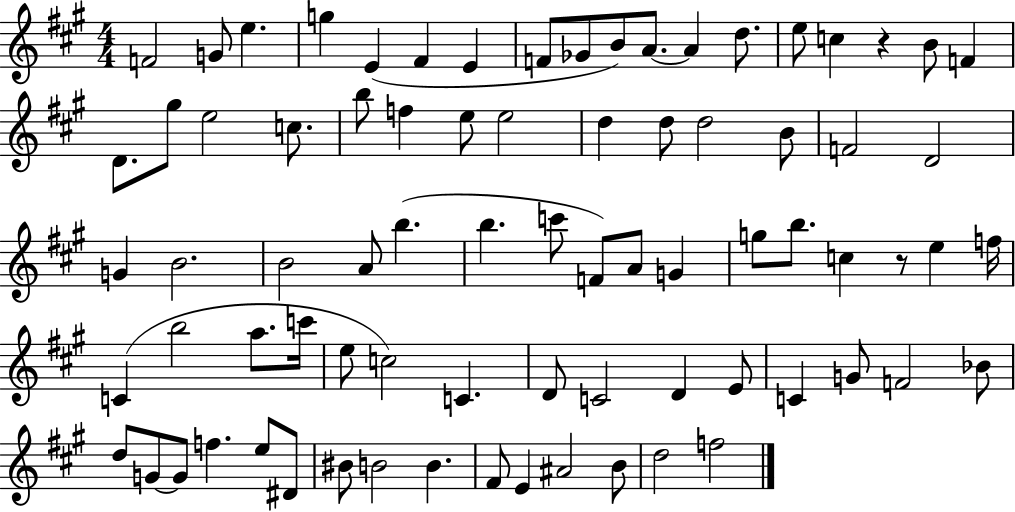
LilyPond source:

{
  \clef treble
  \numericTimeSignature
  \time 4/4
  \key a \major
  f'2 g'8 e''4. | g''4 e'4( fis'4 e'4 | f'8 ges'8 b'8) a'8.~ a'4 d''8. | e''8 c''4 r4 b'8 f'4 | \break d'8. gis''8 e''2 c''8. | b''8 f''4 e''8 e''2 | d''4 d''8 d''2 b'8 | f'2 d'2 | \break g'4 b'2. | b'2 a'8 b''4.( | b''4. c'''8 f'8) a'8 g'4 | g''8 b''8. c''4 r8 e''4 f''16 | \break c'4( b''2 a''8. c'''16 | e''8 c''2) c'4. | d'8 c'2 d'4 e'8 | c'4 g'8 f'2 bes'8 | \break d''8 g'8~ g'8 f''4. e''8 dis'8 | bis'8 b'2 b'4. | fis'8 e'4 ais'2 b'8 | d''2 f''2 | \break \bar "|."
}